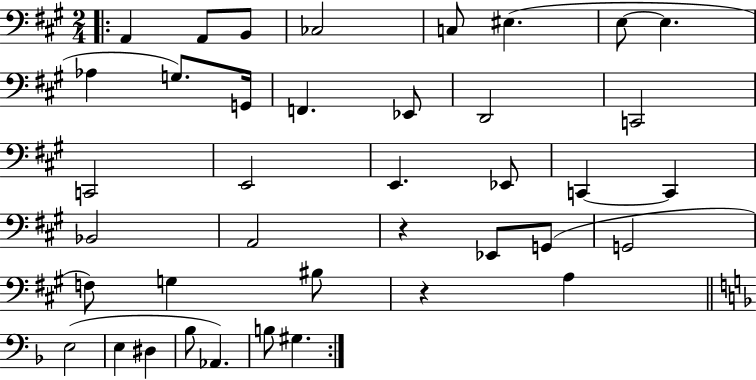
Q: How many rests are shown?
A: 2